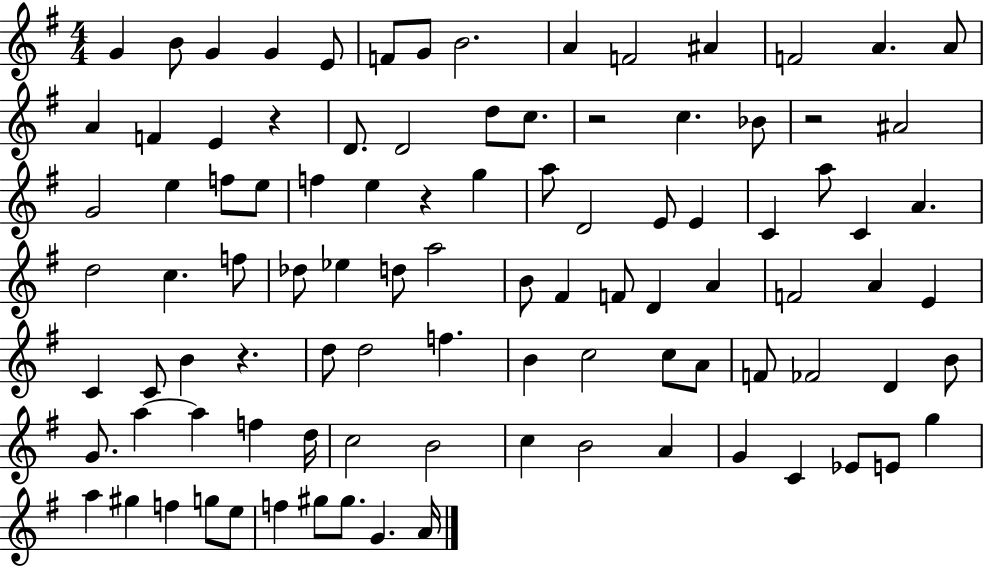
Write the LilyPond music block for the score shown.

{
  \clef treble
  \numericTimeSignature
  \time 4/4
  \key g \major
  g'4 b'8 g'4 g'4 e'8 | f'8 g'8 b'2. | a'4 f'2 ais'4 | f'2 a'4. a'8 | \break a'4 f'4 e'4 r4 | d'8. d'2 d''8 c''8. | r2 c''4. bes'8 | r2 ais'2 | \break g'2 e''4 f''8 e''8 | f''4 e''4 r4 g''4 | a''8 d'2 e'8 e'4 | c'4 a''8 c'4 a'4. | \break d''2 c''4. f''8 | des''8 ees''4 d''8 a''2 | b'8 fis'4 f'8 d'4 a'4 | f'2 a'4 e'4 | \break c'4 c'8 b'4 r4. | d''8 d''2 f''4. | b'4 c''2 c''8 a'8 | f'8 fes'2 d'4 b'8 | \break g'8. a''4~ a''4 f''4 d''16 | c''2 b'2 | c''4 b'2 a'4 | g'4 c'4 ees'8 e'8 g''4 | \break a''4 gis''4 f''4 g''8 e''8 | f''4 gis''8 gis''8. g'4. a'16 | \bar "|."
}